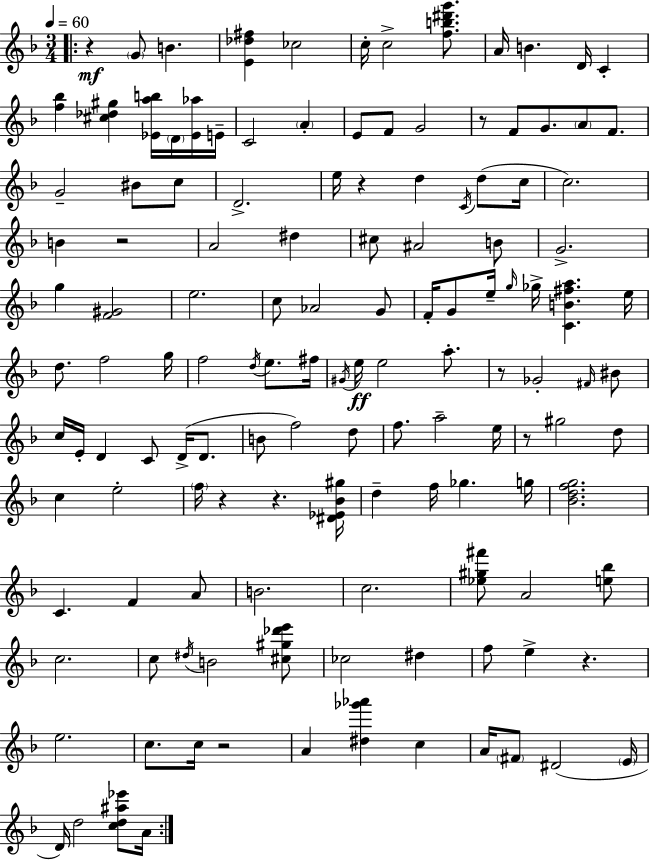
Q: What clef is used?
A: treble